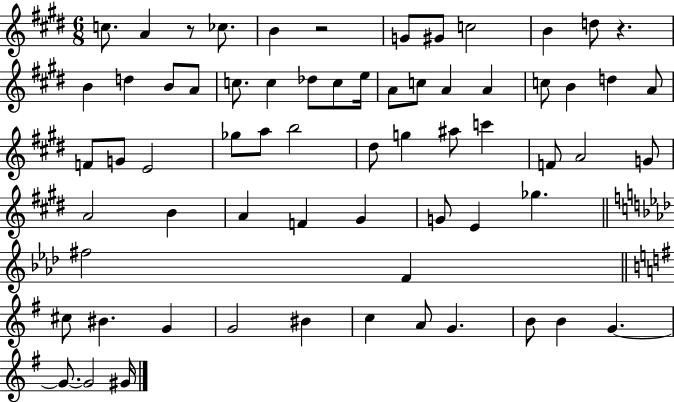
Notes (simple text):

C5/e. A4/q R/e Cb5/e. B4/q R/h G4/e G#4/e C5/h B4/q D5/e R/q. B4/q D5/q B4/e A4/e C5/e. C5/q Db5/e C5/e E5/s A4/e C5/e A4/q A4/q C5/e B4/q D5/q A4/e F4/e G4/e E4/h Gb5/e A5/e B5/h D#5/e G5/q A#5/e C6/q F4/e A4/h G4/e A4/h B4/q A4/q F4/q G#4/q G4/e E4/q Gb5/q. F#5/h F4/q C#5/e B#4/q. G4/q G4/h B#4/q C5/q A4/e G4/q. B4/e B4/q G4/q. G4/e. G4/h G#4/s